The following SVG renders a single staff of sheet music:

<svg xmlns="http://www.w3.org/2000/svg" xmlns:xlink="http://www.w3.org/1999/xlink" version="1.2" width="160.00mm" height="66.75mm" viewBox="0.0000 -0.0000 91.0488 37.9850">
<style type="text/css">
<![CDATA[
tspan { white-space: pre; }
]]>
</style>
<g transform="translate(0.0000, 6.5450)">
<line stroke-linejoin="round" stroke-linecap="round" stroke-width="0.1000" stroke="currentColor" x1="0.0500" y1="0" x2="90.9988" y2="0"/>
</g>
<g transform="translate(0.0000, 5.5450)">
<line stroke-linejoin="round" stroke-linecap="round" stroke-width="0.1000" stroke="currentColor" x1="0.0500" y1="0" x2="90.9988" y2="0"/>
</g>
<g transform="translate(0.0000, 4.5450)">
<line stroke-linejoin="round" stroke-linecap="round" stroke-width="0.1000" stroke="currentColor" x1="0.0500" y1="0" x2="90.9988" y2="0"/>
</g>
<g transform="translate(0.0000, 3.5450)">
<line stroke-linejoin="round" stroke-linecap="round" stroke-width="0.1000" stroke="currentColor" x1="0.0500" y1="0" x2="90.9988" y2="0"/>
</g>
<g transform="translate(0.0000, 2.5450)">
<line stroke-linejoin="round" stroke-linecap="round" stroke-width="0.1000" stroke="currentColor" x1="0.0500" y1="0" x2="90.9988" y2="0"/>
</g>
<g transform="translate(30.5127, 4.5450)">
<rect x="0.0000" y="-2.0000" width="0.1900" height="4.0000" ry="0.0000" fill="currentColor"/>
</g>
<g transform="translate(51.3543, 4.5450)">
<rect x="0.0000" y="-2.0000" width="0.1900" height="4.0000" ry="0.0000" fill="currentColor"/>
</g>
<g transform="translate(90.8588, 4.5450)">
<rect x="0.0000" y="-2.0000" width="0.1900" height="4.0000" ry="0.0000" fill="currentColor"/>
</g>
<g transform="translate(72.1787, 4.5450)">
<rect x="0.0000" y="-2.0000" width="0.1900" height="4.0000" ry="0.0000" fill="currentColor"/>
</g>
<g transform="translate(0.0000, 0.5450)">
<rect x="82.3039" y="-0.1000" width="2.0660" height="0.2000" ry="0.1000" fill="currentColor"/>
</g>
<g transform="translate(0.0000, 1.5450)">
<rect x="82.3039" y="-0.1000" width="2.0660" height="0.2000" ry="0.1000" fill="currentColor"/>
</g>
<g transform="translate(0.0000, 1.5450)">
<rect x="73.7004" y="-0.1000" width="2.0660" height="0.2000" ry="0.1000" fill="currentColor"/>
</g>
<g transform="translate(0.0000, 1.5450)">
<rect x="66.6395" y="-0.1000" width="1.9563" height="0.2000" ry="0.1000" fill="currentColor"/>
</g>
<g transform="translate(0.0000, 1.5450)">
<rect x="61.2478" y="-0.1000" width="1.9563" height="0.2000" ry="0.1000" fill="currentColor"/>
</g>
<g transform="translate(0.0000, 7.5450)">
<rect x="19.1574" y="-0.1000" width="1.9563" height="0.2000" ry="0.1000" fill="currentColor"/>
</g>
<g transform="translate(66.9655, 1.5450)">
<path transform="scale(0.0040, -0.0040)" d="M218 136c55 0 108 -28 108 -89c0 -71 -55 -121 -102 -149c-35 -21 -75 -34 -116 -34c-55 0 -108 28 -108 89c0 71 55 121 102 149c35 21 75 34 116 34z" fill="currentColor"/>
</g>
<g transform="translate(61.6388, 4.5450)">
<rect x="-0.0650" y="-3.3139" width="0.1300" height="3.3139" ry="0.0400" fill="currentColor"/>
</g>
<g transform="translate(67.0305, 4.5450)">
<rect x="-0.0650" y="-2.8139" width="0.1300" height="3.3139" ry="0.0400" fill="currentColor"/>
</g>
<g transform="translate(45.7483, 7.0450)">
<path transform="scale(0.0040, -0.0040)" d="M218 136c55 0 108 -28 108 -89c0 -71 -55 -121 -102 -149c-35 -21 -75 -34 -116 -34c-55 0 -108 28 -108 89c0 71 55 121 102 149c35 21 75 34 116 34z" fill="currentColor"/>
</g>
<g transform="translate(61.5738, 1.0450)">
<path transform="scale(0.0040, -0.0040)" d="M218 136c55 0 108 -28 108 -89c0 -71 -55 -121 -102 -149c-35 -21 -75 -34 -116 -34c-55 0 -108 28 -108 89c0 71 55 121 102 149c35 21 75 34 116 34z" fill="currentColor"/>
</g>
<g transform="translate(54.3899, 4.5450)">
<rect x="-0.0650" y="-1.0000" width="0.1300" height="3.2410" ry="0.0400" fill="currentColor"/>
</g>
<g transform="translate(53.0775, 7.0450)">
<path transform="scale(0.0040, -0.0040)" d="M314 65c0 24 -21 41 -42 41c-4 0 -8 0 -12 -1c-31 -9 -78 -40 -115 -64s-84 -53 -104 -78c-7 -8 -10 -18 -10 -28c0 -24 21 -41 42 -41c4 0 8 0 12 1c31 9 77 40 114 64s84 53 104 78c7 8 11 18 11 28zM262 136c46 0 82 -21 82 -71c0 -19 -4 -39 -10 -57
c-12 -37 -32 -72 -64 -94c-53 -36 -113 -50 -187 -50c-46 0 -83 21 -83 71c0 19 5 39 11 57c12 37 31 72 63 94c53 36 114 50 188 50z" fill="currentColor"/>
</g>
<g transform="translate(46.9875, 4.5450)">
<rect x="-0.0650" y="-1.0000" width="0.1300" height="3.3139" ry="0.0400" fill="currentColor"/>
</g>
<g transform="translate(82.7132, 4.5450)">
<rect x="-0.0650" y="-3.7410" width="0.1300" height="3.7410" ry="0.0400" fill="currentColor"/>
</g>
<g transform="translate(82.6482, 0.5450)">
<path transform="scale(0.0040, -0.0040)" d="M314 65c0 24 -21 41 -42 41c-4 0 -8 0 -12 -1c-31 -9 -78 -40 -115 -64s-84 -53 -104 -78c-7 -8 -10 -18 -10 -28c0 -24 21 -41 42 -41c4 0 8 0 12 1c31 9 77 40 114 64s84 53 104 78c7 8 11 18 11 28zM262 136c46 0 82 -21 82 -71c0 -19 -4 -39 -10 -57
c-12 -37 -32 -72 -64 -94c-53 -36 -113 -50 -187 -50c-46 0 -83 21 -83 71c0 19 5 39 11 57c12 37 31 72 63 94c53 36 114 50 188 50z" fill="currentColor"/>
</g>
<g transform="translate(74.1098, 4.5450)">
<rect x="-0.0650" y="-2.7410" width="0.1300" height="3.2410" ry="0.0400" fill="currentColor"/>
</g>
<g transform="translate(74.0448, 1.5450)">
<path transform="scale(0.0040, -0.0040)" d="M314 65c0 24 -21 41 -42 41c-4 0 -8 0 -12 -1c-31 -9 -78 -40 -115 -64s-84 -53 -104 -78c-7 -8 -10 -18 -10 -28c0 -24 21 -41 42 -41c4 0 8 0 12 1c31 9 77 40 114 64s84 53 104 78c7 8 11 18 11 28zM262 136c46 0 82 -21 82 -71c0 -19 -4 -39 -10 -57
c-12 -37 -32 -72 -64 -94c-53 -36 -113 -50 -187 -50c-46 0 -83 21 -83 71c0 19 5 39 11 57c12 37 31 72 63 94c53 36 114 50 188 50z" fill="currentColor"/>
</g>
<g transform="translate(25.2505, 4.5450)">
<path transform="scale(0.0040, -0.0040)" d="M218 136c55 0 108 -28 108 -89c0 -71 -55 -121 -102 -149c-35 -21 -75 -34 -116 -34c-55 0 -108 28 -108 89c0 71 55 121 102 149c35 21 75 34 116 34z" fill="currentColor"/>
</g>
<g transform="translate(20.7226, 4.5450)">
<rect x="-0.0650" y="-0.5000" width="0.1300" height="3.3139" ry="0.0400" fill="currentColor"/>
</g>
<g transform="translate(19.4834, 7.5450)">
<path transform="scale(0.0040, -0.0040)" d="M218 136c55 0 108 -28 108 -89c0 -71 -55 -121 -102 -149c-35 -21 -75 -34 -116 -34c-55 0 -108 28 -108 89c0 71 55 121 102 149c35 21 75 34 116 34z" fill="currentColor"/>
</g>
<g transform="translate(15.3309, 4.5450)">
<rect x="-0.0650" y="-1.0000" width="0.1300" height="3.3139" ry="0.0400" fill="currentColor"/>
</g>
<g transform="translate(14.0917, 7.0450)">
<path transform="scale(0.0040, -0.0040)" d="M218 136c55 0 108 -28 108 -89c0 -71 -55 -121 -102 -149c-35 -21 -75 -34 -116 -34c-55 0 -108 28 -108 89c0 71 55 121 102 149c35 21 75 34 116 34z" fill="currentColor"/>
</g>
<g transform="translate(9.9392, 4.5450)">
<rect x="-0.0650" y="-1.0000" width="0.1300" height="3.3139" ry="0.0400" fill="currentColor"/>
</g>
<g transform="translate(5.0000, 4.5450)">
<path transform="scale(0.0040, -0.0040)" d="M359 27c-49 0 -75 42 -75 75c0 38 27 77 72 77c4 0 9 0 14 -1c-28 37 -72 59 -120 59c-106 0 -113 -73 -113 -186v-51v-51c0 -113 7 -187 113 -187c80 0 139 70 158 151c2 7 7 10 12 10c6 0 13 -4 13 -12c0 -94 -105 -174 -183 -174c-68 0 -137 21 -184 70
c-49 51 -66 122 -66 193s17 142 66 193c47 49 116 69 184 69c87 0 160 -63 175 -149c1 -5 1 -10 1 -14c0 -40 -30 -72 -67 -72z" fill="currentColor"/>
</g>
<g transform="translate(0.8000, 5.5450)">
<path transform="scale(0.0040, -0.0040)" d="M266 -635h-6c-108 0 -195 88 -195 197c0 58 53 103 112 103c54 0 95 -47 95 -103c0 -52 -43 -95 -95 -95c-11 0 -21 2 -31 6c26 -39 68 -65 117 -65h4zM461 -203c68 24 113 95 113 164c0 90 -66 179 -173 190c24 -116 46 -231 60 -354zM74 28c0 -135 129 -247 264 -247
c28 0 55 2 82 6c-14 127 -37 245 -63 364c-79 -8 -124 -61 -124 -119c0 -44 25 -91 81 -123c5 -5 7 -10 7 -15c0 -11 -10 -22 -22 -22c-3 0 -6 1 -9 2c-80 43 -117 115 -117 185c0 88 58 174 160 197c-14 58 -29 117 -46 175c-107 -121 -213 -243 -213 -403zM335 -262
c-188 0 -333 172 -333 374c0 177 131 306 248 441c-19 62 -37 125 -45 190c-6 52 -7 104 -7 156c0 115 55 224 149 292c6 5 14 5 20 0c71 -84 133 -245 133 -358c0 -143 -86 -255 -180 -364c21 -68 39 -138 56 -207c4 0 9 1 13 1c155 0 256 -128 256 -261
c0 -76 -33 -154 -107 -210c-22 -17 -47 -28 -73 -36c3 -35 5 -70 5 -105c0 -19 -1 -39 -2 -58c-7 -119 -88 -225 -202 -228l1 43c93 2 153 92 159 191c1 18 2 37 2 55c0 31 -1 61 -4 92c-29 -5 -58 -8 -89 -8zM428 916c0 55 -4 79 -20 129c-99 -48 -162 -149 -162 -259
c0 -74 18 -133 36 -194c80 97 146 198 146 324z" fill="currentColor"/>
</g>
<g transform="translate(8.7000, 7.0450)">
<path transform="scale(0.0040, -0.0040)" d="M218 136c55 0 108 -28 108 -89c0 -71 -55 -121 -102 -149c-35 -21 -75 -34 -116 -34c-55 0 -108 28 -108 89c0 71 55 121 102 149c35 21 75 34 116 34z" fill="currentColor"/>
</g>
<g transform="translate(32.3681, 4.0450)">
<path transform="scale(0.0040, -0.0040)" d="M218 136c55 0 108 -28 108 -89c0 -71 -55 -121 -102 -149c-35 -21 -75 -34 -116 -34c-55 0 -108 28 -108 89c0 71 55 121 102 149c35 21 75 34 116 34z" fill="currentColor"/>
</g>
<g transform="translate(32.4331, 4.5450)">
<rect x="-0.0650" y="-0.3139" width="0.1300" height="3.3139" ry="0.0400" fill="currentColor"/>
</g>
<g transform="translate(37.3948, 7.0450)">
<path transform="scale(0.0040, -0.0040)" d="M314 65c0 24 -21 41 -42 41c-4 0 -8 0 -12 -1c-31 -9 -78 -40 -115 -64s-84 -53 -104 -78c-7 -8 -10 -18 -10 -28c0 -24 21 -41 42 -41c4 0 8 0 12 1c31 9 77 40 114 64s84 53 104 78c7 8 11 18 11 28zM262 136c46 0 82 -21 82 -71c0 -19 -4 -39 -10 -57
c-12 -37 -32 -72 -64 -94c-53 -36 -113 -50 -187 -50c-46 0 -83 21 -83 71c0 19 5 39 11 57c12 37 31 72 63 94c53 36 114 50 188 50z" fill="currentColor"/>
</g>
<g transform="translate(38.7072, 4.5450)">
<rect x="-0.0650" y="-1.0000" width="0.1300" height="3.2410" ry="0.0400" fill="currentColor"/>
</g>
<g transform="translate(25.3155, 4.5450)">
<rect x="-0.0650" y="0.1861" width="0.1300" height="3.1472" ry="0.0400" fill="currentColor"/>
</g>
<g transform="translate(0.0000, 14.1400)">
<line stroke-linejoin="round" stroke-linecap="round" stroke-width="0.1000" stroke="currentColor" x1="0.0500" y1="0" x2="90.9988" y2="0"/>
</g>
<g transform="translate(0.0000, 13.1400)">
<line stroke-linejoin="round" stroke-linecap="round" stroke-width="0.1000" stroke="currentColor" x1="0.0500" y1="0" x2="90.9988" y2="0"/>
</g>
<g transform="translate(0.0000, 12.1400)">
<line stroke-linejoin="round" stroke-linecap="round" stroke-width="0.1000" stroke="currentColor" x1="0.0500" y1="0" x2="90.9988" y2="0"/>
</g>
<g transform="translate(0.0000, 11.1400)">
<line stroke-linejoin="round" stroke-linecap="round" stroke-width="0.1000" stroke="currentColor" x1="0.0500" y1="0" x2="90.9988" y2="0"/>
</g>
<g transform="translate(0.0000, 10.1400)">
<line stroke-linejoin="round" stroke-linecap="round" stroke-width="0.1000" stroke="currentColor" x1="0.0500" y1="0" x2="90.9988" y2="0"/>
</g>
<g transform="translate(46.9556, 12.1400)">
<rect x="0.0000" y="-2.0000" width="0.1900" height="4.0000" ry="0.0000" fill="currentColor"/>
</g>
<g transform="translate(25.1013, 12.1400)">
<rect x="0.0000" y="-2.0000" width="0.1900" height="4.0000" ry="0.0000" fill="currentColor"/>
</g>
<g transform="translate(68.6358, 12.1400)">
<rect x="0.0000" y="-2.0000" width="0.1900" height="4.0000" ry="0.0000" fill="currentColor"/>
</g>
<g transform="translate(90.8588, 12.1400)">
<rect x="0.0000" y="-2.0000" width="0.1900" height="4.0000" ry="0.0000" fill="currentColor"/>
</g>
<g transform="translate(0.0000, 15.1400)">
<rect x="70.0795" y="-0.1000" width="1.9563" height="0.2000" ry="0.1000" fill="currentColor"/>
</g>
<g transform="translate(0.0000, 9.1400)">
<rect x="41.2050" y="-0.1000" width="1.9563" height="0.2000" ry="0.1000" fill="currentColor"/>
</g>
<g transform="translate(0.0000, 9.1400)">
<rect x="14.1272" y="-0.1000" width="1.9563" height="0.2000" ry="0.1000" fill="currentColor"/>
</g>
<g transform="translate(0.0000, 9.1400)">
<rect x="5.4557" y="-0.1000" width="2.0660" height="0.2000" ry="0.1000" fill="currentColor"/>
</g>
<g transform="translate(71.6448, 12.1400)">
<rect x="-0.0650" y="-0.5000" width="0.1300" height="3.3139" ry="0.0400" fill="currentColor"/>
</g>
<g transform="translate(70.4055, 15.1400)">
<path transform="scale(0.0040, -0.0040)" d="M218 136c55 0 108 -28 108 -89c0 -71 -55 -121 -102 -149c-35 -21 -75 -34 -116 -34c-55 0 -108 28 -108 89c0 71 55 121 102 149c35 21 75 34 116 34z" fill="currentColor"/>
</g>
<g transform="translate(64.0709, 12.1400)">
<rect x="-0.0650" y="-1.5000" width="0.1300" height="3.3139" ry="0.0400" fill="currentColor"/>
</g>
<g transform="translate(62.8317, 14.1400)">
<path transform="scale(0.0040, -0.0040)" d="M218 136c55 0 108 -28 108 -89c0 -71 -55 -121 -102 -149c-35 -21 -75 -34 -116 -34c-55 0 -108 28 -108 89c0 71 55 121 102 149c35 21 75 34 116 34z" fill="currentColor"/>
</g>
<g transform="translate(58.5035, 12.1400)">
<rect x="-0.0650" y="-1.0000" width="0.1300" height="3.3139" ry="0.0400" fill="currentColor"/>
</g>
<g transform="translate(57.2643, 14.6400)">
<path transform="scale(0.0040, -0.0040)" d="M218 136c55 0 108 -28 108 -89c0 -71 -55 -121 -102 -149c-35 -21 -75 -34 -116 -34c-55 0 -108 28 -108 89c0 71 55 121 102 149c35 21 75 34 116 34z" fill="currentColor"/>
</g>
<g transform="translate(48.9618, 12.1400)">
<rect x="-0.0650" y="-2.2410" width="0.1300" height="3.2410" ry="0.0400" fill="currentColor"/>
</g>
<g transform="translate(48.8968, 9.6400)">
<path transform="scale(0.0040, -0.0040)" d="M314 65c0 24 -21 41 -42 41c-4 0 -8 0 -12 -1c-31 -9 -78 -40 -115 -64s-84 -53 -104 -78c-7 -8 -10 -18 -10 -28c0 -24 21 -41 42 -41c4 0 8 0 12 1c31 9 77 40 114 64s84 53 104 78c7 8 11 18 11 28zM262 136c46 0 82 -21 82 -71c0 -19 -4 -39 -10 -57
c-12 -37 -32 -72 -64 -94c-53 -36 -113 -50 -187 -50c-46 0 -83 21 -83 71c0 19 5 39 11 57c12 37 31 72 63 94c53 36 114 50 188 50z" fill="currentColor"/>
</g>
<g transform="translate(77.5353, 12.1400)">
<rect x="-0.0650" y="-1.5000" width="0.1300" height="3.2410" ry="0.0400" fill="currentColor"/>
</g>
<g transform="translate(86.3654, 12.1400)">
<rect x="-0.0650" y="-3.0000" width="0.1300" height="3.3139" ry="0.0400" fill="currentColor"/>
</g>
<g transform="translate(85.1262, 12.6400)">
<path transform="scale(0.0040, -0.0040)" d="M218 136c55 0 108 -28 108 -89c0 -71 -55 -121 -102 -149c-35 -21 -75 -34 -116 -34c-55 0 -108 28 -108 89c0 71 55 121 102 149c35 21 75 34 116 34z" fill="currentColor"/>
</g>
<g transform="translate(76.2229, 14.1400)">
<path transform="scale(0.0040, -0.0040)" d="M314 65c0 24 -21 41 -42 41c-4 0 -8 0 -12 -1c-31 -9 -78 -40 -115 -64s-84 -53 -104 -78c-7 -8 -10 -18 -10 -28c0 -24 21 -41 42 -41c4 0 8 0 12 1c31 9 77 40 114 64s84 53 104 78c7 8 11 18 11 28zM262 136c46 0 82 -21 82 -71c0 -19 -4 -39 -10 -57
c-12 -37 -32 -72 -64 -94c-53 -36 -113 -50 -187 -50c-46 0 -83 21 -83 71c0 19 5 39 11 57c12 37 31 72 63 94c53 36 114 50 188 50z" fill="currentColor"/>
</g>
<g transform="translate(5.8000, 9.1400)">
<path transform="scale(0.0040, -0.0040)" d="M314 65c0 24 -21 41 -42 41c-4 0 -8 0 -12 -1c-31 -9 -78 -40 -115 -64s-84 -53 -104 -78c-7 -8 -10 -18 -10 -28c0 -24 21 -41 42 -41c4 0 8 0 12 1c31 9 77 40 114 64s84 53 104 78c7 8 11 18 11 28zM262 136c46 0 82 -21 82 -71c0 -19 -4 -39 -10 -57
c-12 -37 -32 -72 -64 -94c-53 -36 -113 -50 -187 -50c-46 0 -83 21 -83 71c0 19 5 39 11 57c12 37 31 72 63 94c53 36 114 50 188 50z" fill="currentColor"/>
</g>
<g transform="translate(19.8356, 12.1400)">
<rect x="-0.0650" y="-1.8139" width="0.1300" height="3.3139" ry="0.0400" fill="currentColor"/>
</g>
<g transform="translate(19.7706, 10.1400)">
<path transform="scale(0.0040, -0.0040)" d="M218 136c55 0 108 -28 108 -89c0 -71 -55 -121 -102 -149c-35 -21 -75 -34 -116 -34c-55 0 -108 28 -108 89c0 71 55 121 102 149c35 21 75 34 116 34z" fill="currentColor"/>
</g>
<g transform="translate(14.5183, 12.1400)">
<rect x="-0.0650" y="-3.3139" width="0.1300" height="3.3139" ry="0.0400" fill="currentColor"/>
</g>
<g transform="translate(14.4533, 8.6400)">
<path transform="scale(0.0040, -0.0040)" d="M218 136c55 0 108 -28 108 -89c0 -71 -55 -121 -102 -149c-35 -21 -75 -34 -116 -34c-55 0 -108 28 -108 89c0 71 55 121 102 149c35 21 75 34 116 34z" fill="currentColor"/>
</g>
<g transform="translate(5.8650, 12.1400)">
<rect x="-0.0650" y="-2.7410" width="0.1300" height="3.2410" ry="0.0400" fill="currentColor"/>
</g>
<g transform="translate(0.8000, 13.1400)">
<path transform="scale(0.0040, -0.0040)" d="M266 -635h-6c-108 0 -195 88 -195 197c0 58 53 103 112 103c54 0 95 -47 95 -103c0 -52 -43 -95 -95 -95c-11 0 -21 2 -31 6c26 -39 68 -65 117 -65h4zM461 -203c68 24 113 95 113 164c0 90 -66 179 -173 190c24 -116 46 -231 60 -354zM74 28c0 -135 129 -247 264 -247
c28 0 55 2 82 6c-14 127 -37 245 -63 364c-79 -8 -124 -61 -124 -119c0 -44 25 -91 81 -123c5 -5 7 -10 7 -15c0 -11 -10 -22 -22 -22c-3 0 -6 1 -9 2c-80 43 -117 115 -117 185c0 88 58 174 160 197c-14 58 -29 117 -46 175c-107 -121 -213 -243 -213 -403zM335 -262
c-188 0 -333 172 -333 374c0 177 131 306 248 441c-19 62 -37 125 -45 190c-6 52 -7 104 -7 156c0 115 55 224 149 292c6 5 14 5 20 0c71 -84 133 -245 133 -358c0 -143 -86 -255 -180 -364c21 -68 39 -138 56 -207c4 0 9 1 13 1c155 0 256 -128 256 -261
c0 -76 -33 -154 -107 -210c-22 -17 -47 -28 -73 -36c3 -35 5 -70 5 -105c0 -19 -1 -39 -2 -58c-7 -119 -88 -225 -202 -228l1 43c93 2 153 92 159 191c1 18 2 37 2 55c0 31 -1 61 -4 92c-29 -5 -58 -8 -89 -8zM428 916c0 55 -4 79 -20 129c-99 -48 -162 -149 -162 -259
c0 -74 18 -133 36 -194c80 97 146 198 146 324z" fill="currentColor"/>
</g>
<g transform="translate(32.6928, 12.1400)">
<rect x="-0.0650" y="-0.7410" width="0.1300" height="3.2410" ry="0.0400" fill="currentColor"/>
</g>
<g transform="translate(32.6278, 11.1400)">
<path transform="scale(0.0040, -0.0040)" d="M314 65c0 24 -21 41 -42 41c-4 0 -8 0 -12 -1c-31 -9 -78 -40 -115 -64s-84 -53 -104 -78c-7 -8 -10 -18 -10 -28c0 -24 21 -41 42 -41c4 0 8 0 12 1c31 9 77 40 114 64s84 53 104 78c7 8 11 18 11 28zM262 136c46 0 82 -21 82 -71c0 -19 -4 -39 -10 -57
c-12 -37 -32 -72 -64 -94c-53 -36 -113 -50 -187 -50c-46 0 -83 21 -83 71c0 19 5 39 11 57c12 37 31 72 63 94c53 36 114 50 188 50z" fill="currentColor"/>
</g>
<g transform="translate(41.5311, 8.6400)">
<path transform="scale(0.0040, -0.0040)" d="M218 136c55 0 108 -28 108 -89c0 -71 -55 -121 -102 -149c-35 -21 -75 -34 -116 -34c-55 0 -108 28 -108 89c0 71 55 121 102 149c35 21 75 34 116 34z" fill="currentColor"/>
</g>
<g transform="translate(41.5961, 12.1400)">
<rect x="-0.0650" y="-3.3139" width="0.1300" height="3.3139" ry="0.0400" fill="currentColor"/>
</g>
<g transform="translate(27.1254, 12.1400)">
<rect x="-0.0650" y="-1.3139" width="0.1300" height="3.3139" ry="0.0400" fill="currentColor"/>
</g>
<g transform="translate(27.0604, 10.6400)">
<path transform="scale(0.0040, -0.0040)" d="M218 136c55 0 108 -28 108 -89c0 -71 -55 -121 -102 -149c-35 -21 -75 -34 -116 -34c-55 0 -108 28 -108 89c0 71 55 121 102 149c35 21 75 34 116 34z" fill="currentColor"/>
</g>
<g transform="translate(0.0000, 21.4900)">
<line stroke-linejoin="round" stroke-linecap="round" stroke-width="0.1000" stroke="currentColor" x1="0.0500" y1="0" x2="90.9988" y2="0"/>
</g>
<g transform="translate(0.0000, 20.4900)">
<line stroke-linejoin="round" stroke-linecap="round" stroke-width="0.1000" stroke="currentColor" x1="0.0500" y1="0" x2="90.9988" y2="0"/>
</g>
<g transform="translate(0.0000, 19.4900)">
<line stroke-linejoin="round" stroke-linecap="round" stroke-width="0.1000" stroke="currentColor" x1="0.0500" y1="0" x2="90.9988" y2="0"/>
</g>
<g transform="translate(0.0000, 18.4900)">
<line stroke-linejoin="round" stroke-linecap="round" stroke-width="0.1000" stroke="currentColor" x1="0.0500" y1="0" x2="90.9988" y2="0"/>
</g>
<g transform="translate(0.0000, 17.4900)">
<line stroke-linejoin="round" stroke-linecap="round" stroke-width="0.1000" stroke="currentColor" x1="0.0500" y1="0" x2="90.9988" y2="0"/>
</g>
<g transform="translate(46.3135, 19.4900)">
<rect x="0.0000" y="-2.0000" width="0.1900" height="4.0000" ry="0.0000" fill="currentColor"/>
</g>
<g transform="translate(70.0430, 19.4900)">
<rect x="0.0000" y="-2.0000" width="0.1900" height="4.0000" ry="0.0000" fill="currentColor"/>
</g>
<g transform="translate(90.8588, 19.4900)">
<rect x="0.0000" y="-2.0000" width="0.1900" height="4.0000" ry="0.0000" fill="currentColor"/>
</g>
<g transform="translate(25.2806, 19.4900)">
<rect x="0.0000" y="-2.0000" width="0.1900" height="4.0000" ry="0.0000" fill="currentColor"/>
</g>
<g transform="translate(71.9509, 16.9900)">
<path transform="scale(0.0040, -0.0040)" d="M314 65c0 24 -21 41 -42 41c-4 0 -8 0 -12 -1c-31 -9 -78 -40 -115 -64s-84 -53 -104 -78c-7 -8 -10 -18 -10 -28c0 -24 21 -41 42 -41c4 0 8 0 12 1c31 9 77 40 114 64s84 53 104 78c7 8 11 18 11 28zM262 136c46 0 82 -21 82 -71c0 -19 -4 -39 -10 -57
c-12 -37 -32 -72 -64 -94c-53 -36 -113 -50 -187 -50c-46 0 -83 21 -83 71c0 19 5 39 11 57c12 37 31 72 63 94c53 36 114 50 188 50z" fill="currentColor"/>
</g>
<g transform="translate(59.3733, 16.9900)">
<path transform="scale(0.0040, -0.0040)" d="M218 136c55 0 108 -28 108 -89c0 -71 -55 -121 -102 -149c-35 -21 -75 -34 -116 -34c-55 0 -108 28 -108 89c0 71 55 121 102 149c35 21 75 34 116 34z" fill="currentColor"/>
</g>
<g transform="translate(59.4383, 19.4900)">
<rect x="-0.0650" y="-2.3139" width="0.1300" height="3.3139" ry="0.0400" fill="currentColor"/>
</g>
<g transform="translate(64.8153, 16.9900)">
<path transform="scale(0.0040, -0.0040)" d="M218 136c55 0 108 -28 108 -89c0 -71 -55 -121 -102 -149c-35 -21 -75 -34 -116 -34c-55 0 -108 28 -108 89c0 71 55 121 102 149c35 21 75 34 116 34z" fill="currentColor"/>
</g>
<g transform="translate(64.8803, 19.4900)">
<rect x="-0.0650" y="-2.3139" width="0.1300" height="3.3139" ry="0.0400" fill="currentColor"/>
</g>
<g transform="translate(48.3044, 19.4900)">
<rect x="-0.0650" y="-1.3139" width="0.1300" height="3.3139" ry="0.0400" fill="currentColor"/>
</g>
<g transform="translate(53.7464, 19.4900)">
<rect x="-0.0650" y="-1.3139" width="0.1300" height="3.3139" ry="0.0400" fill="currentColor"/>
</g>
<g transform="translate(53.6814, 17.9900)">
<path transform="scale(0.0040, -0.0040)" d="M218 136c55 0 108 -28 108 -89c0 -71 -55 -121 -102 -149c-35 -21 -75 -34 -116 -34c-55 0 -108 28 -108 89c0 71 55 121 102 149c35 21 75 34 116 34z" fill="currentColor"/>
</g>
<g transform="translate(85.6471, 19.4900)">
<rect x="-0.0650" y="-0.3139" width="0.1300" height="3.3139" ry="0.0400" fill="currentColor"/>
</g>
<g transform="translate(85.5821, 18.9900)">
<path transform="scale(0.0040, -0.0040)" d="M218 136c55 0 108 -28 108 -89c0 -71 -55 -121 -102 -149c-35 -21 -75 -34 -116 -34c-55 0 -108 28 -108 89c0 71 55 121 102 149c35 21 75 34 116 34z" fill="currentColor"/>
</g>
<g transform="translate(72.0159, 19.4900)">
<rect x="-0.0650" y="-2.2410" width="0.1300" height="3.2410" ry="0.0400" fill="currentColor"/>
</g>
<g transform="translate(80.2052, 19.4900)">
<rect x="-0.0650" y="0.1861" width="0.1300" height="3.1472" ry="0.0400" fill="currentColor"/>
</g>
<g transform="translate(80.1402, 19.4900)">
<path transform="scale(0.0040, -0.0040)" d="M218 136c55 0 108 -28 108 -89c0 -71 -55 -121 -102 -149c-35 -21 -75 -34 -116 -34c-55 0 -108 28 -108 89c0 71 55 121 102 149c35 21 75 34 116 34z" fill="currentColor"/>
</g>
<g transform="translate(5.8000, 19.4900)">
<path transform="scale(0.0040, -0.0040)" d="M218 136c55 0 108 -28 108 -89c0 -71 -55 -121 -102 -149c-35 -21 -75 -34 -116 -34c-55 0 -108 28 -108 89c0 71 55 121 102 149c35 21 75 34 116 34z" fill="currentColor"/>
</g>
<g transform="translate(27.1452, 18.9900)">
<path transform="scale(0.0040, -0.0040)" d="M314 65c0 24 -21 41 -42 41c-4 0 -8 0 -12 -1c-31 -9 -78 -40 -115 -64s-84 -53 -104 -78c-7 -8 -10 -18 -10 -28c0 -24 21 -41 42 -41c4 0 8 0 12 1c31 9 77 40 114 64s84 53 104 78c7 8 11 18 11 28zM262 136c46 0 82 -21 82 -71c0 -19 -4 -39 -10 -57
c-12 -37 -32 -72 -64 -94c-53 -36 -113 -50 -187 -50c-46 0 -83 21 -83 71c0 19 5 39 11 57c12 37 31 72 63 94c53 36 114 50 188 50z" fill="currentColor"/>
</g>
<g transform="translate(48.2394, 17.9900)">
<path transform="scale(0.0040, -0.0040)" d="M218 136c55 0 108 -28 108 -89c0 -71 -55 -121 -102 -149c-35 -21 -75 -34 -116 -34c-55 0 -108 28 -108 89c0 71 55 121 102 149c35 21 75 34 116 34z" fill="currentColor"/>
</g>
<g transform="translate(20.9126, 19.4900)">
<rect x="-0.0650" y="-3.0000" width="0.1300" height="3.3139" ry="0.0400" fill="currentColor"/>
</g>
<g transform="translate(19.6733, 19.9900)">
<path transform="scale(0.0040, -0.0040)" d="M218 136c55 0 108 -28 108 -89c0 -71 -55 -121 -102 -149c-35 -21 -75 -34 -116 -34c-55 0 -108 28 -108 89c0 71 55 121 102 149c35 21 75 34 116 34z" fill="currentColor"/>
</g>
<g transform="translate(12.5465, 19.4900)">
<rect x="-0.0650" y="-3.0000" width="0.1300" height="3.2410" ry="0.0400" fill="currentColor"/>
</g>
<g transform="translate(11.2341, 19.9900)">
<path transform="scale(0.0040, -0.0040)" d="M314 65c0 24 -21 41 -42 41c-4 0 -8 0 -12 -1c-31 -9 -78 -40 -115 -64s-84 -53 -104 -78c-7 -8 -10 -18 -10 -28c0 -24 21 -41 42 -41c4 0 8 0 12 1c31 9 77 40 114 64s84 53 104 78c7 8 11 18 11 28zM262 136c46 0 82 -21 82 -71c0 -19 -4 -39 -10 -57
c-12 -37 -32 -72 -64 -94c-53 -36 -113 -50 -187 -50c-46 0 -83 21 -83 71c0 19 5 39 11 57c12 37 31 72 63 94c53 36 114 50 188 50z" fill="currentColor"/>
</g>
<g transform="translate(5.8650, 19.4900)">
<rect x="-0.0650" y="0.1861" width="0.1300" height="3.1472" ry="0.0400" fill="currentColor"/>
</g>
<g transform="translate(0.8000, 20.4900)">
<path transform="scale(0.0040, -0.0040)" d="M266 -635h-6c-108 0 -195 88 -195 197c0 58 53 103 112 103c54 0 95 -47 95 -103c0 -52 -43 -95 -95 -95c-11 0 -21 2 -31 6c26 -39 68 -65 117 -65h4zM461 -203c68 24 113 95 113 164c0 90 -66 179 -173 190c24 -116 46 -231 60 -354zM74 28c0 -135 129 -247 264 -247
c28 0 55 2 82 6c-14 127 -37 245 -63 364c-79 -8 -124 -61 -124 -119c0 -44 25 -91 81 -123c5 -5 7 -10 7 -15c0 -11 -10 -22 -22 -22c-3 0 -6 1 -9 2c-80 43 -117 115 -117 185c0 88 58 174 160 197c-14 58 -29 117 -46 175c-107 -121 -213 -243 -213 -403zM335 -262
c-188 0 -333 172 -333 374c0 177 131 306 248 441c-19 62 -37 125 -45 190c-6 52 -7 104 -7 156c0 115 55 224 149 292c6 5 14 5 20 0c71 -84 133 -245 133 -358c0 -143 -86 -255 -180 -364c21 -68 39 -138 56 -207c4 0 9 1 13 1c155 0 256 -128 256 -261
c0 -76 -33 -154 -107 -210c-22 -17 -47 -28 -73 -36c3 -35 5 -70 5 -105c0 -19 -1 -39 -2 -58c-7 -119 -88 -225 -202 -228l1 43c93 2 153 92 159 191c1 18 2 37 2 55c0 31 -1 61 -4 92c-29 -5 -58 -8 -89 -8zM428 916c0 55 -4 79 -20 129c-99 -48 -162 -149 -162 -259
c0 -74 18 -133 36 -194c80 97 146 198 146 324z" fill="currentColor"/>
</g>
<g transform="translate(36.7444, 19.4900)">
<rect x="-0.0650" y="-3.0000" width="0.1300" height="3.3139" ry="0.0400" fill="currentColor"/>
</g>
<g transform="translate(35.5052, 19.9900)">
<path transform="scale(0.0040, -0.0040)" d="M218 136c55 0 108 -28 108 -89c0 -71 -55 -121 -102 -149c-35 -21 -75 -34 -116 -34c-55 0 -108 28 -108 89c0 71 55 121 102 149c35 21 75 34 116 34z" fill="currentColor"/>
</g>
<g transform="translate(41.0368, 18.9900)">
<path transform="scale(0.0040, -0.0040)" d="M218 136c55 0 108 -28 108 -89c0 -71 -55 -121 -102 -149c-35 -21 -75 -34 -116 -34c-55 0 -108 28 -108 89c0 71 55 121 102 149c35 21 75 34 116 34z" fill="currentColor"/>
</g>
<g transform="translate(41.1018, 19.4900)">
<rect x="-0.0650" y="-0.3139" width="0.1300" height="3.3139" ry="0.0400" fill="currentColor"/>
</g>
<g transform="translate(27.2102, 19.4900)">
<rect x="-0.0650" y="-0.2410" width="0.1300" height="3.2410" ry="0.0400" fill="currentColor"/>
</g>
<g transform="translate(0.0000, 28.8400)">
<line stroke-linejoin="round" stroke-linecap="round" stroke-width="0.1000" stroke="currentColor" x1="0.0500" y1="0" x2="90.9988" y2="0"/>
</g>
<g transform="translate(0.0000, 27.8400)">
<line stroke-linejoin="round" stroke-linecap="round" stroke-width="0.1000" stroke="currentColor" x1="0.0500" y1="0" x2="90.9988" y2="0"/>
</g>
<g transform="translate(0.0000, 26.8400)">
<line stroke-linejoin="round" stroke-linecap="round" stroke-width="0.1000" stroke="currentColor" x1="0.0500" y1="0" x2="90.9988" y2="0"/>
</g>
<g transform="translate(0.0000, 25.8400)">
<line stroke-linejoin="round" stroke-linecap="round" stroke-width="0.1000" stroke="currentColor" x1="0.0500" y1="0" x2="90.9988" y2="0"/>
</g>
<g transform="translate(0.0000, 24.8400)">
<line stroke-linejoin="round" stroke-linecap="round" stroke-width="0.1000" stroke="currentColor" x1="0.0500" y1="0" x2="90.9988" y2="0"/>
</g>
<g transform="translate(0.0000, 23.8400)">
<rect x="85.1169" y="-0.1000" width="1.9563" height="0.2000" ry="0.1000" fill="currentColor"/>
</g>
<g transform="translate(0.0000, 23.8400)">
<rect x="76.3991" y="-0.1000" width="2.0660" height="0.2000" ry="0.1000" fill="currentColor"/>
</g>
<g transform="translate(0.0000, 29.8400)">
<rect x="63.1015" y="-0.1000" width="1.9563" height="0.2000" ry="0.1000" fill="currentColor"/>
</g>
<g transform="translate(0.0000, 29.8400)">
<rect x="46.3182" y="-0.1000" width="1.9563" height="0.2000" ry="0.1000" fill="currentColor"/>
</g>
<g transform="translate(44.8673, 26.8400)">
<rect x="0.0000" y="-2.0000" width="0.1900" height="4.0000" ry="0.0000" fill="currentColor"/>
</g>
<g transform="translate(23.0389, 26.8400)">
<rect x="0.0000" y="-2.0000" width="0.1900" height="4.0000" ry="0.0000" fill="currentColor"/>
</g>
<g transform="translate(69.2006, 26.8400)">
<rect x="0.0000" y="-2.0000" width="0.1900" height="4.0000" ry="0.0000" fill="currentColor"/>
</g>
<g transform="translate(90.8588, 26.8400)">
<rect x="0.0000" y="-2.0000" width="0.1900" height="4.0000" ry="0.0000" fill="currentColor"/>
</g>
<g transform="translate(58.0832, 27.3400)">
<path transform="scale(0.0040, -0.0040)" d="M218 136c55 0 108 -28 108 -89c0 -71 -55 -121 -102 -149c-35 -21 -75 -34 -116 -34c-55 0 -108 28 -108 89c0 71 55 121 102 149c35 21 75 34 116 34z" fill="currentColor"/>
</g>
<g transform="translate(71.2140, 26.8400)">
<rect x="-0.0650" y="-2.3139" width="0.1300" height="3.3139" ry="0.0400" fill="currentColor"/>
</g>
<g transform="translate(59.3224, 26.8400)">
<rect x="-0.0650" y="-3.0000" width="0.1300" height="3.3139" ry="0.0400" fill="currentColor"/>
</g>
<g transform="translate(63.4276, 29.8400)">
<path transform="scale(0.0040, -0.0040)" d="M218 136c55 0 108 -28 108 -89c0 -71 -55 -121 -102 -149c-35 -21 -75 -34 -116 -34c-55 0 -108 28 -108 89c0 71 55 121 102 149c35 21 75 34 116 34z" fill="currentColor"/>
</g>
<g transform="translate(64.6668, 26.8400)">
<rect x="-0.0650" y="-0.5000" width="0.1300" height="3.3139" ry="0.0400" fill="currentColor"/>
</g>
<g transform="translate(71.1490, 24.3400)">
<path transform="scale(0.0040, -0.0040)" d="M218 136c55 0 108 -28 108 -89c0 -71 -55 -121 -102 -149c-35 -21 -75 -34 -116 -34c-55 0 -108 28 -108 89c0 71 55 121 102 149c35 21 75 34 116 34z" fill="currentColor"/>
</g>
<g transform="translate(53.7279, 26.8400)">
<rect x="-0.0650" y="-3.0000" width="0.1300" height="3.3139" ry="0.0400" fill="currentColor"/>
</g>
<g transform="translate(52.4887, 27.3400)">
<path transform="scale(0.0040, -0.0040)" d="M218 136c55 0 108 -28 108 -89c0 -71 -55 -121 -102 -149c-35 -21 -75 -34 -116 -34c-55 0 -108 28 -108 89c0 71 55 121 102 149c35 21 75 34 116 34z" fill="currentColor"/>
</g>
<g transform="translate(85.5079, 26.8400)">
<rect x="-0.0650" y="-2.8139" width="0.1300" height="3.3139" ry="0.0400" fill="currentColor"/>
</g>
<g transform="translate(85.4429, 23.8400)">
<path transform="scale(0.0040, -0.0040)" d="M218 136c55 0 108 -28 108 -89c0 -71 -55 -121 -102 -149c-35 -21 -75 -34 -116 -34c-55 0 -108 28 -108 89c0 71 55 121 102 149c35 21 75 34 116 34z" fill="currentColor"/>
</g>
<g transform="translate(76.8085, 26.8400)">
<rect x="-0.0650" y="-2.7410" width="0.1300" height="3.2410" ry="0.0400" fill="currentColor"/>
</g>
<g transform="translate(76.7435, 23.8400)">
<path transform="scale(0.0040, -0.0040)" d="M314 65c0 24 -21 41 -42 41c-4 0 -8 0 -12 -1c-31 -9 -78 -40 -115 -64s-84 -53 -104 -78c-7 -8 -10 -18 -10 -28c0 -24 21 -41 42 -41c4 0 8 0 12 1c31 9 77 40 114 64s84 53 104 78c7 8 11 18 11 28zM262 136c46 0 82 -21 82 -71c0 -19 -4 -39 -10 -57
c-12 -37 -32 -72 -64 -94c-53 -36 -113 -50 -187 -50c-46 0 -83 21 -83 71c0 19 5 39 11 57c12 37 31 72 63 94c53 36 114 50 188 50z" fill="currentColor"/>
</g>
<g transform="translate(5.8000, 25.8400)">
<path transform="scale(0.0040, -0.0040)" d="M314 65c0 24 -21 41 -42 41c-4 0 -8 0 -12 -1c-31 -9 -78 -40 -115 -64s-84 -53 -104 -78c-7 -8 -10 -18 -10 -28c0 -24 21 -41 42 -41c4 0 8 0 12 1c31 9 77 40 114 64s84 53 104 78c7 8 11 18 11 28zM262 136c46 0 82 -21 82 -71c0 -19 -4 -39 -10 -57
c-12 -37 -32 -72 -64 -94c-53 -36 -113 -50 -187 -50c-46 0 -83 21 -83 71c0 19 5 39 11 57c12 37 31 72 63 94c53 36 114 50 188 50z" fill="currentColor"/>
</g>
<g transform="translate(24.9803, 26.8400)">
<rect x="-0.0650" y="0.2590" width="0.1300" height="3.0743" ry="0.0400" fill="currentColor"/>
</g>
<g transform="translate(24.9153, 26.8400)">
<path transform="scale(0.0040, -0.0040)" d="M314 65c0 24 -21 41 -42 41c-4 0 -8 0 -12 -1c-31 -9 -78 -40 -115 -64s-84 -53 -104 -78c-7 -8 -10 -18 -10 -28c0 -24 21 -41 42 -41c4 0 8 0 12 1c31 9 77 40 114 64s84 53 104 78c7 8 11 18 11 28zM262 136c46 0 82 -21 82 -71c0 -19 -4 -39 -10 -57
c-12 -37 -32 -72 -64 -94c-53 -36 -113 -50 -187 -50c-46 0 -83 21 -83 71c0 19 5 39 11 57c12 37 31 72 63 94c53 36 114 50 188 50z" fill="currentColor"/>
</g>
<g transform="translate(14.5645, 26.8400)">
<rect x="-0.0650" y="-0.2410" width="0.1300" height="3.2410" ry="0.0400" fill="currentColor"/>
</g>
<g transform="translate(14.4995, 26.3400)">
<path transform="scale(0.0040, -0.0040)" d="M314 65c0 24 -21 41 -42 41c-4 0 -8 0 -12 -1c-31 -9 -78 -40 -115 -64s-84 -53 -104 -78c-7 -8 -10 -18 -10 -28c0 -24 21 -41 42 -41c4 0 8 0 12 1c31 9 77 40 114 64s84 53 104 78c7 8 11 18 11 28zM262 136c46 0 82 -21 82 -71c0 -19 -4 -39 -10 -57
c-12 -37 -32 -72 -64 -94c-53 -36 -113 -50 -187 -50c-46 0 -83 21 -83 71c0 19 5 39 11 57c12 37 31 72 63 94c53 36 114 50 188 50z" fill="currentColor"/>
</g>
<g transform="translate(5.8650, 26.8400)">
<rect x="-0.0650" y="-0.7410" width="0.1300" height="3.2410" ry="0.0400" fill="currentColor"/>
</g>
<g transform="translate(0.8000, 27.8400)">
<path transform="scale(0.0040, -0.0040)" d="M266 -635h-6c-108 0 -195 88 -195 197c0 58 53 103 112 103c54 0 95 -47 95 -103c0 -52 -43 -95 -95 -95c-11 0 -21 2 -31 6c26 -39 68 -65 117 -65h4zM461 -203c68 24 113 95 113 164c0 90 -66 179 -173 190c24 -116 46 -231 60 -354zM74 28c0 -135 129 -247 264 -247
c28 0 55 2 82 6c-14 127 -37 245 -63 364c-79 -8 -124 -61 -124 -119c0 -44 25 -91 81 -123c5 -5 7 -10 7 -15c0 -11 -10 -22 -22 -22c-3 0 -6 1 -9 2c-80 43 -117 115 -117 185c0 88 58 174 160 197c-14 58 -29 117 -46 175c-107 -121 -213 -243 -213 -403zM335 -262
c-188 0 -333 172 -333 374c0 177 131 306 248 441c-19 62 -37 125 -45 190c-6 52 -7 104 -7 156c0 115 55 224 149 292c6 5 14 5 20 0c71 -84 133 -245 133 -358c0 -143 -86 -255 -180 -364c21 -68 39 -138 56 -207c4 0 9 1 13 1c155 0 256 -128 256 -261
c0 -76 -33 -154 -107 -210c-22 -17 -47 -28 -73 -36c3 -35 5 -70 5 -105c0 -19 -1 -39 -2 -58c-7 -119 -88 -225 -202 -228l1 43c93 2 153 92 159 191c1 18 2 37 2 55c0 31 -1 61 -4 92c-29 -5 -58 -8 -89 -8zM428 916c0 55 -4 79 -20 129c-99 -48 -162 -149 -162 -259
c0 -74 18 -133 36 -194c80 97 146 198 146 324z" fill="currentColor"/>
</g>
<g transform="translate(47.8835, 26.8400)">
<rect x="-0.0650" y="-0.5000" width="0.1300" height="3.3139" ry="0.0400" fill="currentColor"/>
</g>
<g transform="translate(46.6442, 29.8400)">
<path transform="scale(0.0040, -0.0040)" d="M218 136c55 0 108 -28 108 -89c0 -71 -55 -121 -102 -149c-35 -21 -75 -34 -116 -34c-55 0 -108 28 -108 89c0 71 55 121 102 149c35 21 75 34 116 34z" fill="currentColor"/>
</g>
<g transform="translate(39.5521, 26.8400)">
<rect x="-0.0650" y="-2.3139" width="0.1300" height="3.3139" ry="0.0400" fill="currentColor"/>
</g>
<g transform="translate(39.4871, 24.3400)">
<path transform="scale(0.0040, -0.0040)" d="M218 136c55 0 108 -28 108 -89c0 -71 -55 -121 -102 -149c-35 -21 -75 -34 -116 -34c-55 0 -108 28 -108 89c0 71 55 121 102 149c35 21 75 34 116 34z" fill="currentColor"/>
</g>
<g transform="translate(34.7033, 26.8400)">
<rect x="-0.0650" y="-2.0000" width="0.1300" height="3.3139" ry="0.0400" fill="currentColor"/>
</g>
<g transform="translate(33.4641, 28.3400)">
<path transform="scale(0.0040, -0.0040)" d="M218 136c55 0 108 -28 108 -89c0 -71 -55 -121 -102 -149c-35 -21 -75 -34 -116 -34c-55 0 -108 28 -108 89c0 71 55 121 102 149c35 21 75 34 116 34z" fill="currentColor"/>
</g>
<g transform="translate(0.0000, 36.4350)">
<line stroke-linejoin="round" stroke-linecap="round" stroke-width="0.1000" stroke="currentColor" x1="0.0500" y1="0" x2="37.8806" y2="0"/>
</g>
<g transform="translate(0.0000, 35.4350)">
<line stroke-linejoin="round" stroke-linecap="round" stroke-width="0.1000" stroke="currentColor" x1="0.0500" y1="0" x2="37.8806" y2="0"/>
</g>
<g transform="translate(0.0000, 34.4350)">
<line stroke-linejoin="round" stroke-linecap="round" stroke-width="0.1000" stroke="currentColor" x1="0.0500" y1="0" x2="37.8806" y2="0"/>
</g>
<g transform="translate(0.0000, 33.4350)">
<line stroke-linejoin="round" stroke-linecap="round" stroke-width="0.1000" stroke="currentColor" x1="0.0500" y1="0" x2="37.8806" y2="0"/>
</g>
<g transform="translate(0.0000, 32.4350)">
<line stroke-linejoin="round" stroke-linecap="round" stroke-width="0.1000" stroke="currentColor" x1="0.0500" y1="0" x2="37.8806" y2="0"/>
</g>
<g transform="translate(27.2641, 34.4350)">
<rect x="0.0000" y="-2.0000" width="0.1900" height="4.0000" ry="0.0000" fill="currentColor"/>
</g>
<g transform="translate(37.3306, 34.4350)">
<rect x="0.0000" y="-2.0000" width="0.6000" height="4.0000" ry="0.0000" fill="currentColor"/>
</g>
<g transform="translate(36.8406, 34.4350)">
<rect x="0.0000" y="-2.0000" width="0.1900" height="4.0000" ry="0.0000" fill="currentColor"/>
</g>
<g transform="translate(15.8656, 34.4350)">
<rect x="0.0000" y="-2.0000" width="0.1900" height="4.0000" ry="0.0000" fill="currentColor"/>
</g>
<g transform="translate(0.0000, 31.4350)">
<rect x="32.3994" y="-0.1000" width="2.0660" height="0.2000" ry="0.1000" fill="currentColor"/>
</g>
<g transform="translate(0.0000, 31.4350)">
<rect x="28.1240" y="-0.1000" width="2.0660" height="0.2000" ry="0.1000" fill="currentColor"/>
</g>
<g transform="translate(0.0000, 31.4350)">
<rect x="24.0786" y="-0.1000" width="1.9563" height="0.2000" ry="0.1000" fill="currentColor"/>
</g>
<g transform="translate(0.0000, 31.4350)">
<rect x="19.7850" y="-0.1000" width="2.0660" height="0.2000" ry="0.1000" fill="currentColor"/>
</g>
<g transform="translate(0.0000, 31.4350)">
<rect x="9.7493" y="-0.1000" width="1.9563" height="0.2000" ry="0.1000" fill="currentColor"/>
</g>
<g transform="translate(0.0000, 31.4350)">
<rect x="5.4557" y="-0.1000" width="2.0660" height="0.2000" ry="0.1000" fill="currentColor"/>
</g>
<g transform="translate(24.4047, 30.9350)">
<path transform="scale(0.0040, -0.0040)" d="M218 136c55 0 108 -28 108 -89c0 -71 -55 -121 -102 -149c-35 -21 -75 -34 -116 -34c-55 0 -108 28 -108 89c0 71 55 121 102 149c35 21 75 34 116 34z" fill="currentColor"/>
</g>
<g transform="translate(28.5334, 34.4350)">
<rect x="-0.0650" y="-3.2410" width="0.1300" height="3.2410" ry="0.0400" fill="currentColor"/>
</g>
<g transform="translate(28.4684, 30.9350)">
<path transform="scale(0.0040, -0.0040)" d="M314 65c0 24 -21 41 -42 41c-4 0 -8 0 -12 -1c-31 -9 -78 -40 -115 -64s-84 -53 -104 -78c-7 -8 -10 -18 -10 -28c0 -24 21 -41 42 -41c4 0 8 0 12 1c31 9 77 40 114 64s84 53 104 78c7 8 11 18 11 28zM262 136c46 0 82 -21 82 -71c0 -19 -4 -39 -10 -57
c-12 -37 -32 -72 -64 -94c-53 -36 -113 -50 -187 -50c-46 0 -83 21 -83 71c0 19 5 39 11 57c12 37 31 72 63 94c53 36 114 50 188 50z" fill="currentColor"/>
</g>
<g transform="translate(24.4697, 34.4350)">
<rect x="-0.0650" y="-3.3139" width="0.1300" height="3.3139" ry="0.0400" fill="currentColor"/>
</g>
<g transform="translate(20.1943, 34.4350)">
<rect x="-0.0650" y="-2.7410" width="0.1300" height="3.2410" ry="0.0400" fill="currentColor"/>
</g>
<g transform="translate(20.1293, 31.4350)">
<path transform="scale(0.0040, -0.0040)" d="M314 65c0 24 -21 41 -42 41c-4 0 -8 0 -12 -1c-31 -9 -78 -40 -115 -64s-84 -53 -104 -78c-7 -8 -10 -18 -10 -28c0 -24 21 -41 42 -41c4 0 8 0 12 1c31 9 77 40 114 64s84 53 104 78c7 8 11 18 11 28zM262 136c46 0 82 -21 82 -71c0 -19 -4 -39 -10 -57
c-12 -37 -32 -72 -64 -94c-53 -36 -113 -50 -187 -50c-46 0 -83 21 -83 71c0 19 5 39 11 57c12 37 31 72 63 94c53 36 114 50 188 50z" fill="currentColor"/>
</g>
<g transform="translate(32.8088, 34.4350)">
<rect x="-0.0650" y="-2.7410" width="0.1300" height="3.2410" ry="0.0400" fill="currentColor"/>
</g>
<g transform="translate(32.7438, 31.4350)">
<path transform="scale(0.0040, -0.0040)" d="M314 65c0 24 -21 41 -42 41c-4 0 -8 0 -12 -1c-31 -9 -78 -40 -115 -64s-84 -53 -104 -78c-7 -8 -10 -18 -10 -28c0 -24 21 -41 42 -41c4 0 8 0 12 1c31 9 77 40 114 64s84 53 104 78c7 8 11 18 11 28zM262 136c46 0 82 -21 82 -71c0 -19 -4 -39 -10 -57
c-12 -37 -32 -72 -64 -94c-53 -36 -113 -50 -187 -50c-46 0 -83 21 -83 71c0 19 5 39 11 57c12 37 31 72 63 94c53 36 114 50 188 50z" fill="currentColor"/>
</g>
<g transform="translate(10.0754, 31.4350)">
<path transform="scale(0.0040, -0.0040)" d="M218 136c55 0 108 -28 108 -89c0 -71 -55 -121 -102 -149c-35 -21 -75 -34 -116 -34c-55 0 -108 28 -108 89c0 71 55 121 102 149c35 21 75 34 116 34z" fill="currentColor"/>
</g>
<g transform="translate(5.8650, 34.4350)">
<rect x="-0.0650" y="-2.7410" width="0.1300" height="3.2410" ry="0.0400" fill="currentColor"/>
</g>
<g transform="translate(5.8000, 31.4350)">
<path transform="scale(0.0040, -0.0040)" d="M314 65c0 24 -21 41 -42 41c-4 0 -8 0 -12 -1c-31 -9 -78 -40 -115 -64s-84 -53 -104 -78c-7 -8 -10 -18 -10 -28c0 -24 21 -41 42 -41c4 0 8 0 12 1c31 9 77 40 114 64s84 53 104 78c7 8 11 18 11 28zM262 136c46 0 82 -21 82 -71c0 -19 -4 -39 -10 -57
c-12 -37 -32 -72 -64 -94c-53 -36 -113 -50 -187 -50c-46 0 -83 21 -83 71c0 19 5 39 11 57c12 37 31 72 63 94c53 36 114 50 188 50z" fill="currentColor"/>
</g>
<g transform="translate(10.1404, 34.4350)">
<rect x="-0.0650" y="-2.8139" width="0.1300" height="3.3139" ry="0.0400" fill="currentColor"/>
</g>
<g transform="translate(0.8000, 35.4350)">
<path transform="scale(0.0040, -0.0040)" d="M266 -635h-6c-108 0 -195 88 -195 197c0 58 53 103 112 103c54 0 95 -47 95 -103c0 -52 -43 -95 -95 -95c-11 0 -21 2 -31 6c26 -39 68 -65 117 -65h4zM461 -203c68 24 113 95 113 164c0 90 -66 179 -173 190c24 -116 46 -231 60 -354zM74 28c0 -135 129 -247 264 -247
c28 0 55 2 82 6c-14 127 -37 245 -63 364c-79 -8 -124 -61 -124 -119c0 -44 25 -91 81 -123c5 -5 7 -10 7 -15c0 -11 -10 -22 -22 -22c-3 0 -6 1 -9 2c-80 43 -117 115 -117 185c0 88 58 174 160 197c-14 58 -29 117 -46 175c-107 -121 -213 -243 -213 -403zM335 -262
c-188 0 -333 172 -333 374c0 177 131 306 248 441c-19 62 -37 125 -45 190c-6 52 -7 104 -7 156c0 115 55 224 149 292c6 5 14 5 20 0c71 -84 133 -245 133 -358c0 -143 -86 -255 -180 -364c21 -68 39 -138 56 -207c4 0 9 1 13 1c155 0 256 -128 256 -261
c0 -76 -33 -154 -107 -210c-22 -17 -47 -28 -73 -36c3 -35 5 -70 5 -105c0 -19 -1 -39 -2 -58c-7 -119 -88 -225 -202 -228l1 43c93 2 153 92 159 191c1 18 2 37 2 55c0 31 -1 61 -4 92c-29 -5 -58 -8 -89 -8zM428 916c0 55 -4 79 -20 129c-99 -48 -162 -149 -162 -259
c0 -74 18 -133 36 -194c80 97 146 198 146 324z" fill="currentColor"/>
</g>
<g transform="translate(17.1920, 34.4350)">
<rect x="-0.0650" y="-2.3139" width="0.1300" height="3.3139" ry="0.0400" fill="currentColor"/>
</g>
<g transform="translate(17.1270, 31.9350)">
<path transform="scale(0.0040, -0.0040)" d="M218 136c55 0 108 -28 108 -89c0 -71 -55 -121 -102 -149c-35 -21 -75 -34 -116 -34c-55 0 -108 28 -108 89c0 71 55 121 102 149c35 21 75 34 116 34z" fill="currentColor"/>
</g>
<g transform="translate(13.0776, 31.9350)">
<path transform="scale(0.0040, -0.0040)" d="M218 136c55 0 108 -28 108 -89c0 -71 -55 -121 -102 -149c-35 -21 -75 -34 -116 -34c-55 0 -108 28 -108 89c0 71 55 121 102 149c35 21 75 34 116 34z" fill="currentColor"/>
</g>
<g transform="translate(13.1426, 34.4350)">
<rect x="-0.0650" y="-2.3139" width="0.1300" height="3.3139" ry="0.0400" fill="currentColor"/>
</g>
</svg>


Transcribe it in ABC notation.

X:1
T:
M:C
L:1/8
K:C
D2 D2 C2 B2 | c2 D4 D2 | D4 b2 a2 | a4 c'4 |
a4 b2 f2 | e2 d4 b2 | g4 D2 E2 | C2 E4 A2 |
B2 A4 A2 | c4 A2 c2 | e2 e2 g2 g2 | g4 B2 c2 |
d4 c4 | B4 F2 g2 | C2 A2 A2 C2 | g2 a4 a2 |
a4 a2 g2 | g2 a4 b2 | b4 a4 |]